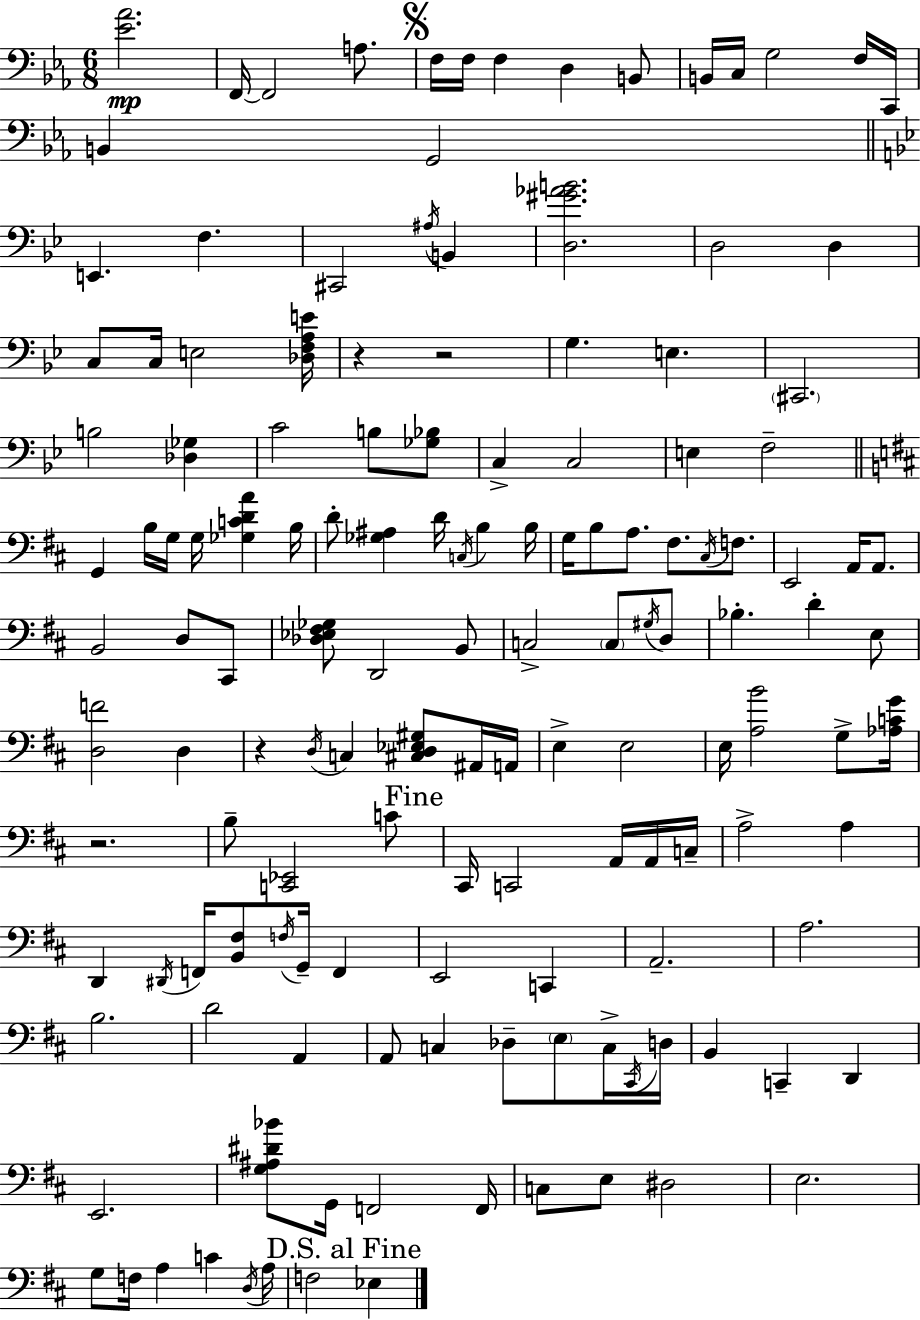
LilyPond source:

{
  \clef bass
  \numericTimeSignature
  \time 6/8
  \key ees \major
  <ees' aes'>2.\mp | f,16~ f,2 a8. | \mark \markup { \musicglyph "scripts.segno" } f16 f16 f4 d4 b,8 | b,16 c16 g2 f16 c,16 | \break b,4 g,2 | \bar "||" \break \key bes \major e,4. f4. | cis,2 \acciaccatura { ais16 } b,4 | <d gis' aes' b'>2. | d2 d4 | \break c8 c16 e2 <des f a e'>16 | r4 r2 | g4. e4. | \parenthesize cis,2. | \break b2 <des ges>4 | c'2 b8 <ges bes>8 | c4-> c2 | e4 f2-- | \break \bar "||" \break \key d \major g,4 b16 g16 g16 <ges c' d' a'>4 b16 | d'8-. <ges ais>4 d'16 \acciaccatura { c16 } b4 b16 | g16 b8 a8. fis8. \acciaccatura { cis16 } f8. | e,2 a,16 a,8. | \break b,2 d8 cis,8 | <des ees fis ges>8 d,2 b,8 | c2-> \parenthesize c8 \acciaccatura { gis16 } d8 | bes4.-. d'4-. e8 | \break <d f'>2 d4 | r4 \acciaccatura { d16 } c4 <cis d ees gis>8 ais,16 a,16 | e4-> e2 | e16 <a b'>2 g8-> <aes c' g'>16 | \break r2. | b8-- <c, ees,>2 c'8 | \once \override Score.RehearsalMark.break-visibility = #begin-of-line-invisible \once \override Score.RehearsalMark.self-alignment-X = #RIGHT \mark "Fine" cis,16 c,2 a,16 a,16 c16-- | a2-> a4 | \break d,4 \acciaccatura { dis,16 } f,16 <b, fis>8 \acciaccatura { f16 } g,16-- f,4 | e,2 c,4 | a,2.-- | a2. | \break b2. | d'2 a,4 | a,8 c4 des8-- \parenthesize e8 c16-> \acciaccatura { cis,16 } d16 | b,4 c,4-- d,4 | \break e,2. | <g ais dis' bes'>8 g,16 f,2 f,16 | c8 e8 dis2 | e2. | \break g8 f16 a4 c'4 \acciaccatura { d16 } a16 | f2 ees4 | \once \override Score.RehearsalMark.break-visibility = #begin-of-line-invisible \once \override Score.RehearsalMark.self-alignment-X = #RIGHT \mark "D.S. al Fine" \bar "|."
}